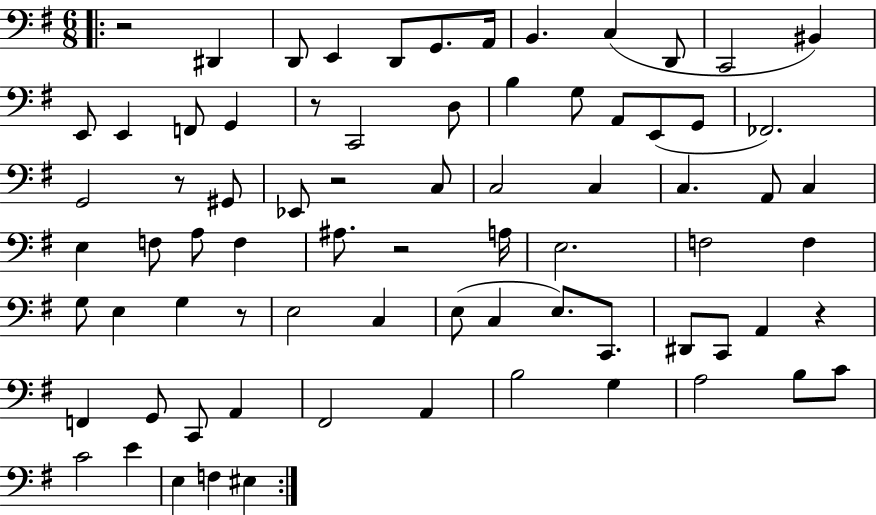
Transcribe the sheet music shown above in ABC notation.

X:1
T:
M:6/8
L:1/8
K:G clef=bass
|: z4 ^D,,2 | D,, E,,2 D,, G,,3/2 A,,/2 | B,,3 (C,2 D,, | C,,4 ^B,,2) |
E,, E,,2 =F,, G,,2 | z C,,4 D, | B,2 G, A,, (E,, G,, | _F,,6) |
G,,4 z ^G,, | _E,, z4 C, | C,4 C,2 | C,3 A,, C,2 |
E,2 =F, A, =F,2 | ^A,3/2 z4 =A,/2 | E,6 | =F,4 =F,2 |
G, E,2 G,2 z | E,4 C,2 | (E, C,2 E,3/2) C,,3/2 | ^D,, C,, A,,2 z2 |
=F,,2 G,, C,, A,,2 | F,,4 A,,2 | B,4 G,2 | A,4 B, C |
C4 E2 | E,2 =F,2 ^E,2 :|